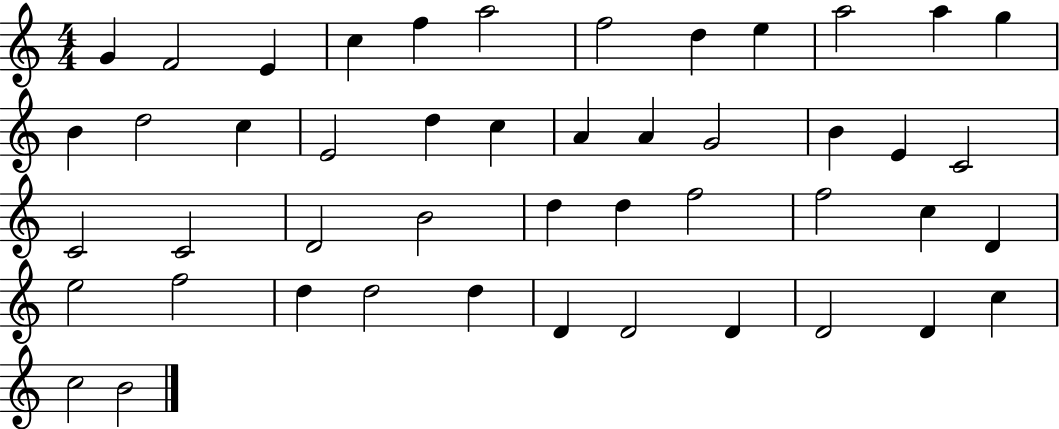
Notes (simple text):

G4/q F4/h E4/q C5/q F5/q A5/h F5/h D5/q E5/q A5/h A5/q G5/q B4/q D5/h C5/q E4/h D5/q C5/q A4/q A4/q G4/h B4/q E4/q C4/h C4/h C4/h D4/h B4/h D5/q D5/q F5/h F5/h C5/q D4/q E5/h F5/h D5/q D5/h D5/q D4/q D4/h D4/q D4/h D4/q C5/q C5/h B4/h